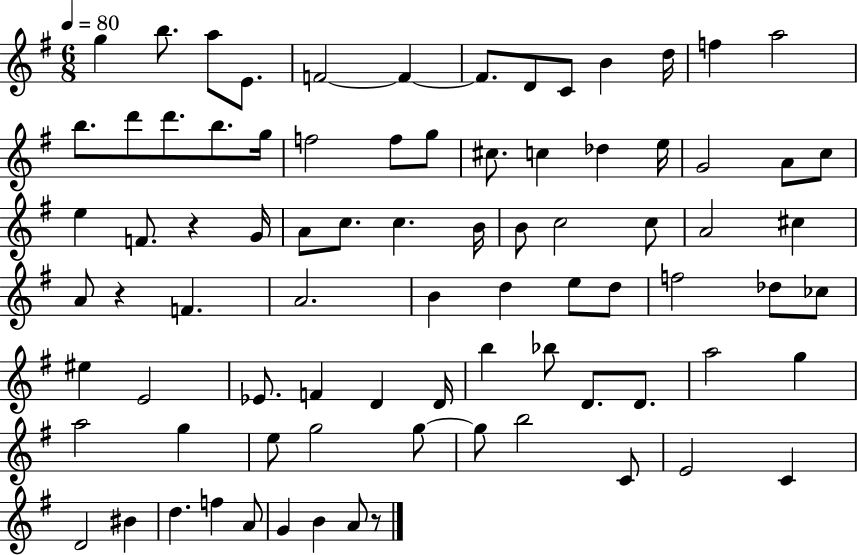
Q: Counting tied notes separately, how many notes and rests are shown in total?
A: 83